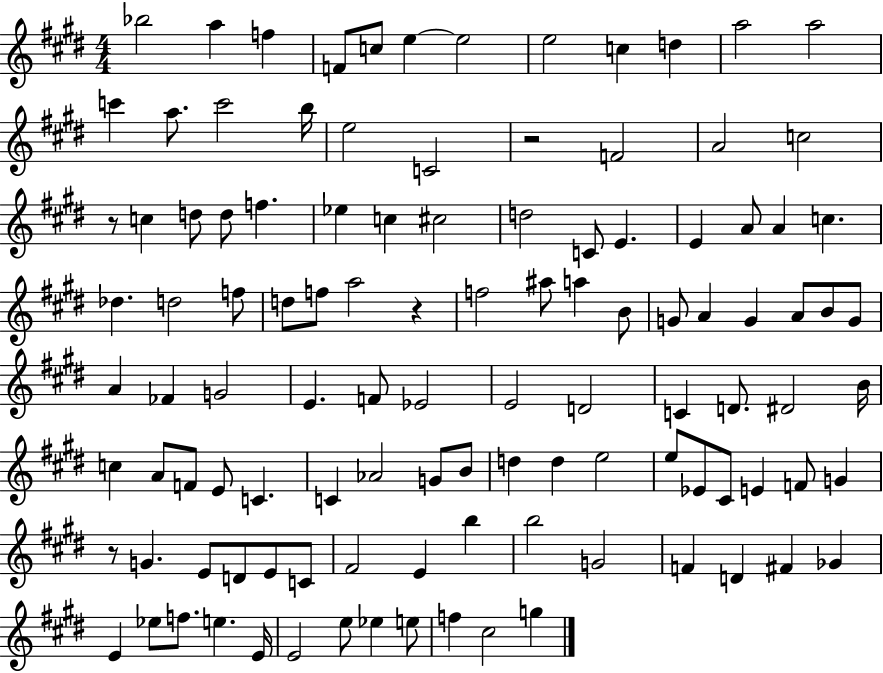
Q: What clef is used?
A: treble